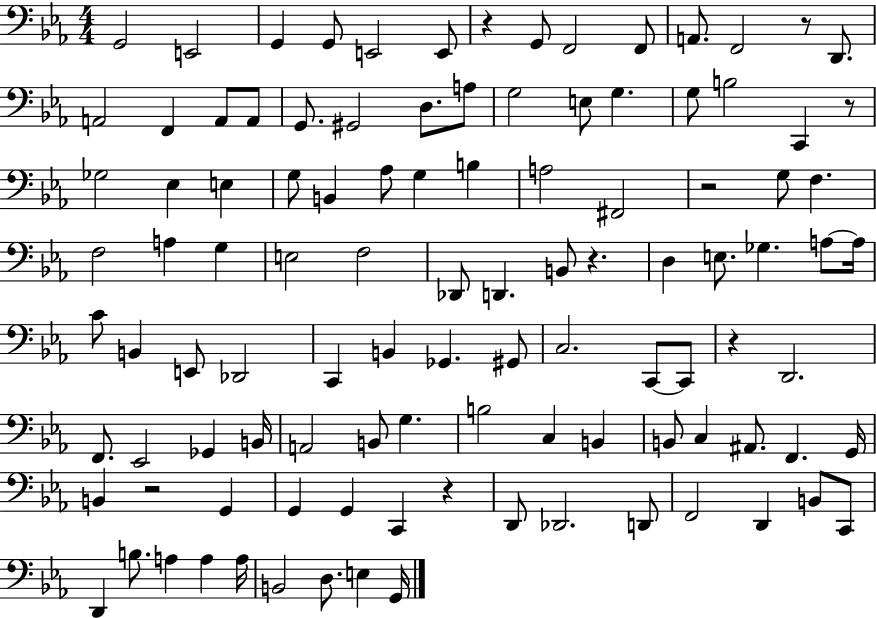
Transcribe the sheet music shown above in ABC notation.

X:1
T:
M:4/4
L:1/8
K:Eb clef=bass
G,,4 =E,,4 | G,,2 G,, =E,,4 =E,, | z2 G,, F,,4 F,, | =A,,3/2 F,,4 z D,,3/2 |
=A,,4 F,,2 =A,, =A,, | G,,3/2 ^G,,4 D,3/2 =A, | G,4 =E, G,3 | G, =B,4 C,,2 z |
_G,4 E,2 =E,2 | G, =B,,2 A, G,2 =B,2 | =A,4 ^F,,4 | z4 G, F,3 |
F,4 =A,2 G,2 | =E,4 F,4 | _D,, =D,,3 =B,, z3 | D,2 =E,3/2 _G,3 =A,- =A,/2 |
C =B,,2 =E,, _D,,4 | C,,2 =B,,2 _G,,3 ^G,, | C,6 C,,- C,, | z2 D,,6 |
F,,3/2 E,,4 _G,,2 =B,,/2 | =A,,4 =B,, G,3 | =B,4 C,2 =B,,2 | =B,, C,2 ^A,,3/2 F,,3 G,,/2 |
=B,,2 z4 G,,2 | G,,2 G,,2 C,,2 z2 | D,, _D,,6 =D,, | F,,4 D,,2 =B,, C,, |
D,,2 =B,3/2 =A,2 =A,2 =A,/2 | =B,,4 D,3/2 =E,2 G,,/2 |]